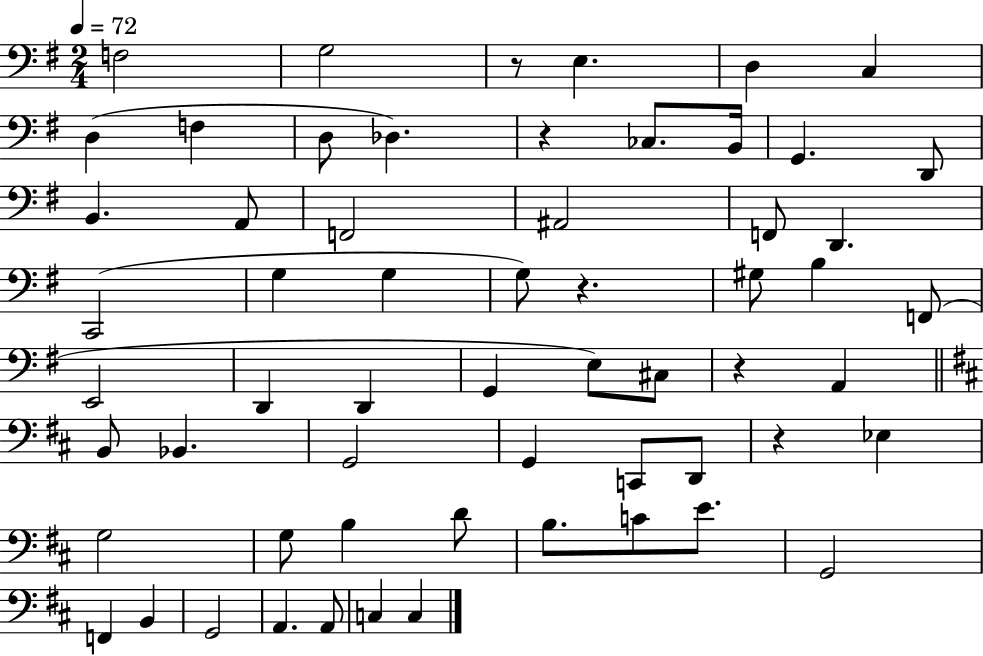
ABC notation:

X:1
T:
M:2/4
L:1/8
Q:1/4=72
K:G clef=bass
=F,4 | G,4 | z E,3 | D,2 C,2 |
(D,2 =F,2 | D, _D,3) | z2 _C,3/2 B,,/2 | G,,3 D,, |
B,,3 A,, | =F,,4 | ^A,,4 | =F,, D,,3 |
(C,,4 | G,2 G,2 | G,) z3 | ^G, B,2 (=F,, |
E,,4 | D,,2 D,,2 | G,,2 E,) ^C, | z2 A,,2 ||
K:D clef=bass
B,, _B,,3 | G,,4 | G,,2 =C,, D,, | z2 _E,2 |
G,4 | G, B,2 D | B,3/2 =C E3/2 | G,,4 |
=F,,2 B,,2 | G,,4 | A,,3 A,, | =C,2 =C,2 |]